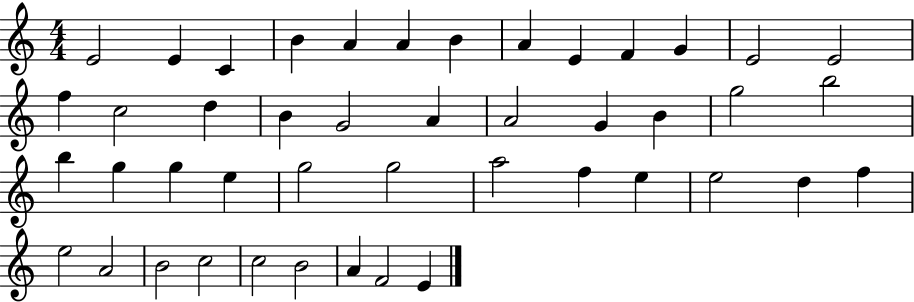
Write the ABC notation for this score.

X:1
T:
M:4/4
L:1/8
K:C
E4 E2 C2 | B2 A2 A2 B2 | A2 E2 F2 G2 | E4 E4 |
f2 c4 d2 | B2 G4 A2 | A4 G2 B2 | g4 b4 |
b2 g2 g2 e2 | g4 g4 | a4 f2 e2 | e4 d2 f2 |
e4 A4 | B4 c4 | c4 B4 | A2 F4 E2 |]